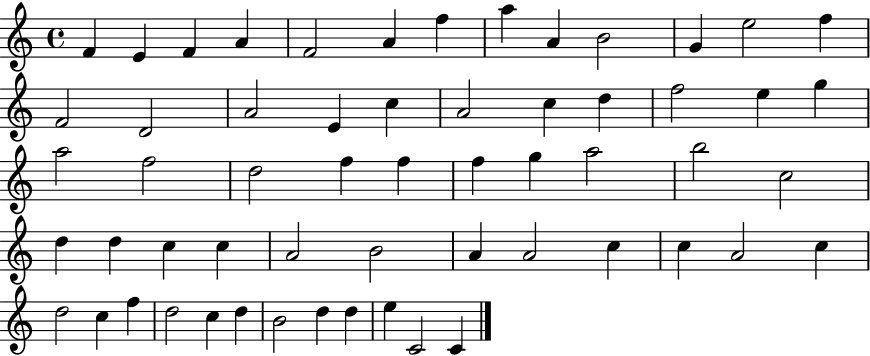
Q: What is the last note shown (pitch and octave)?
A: C4